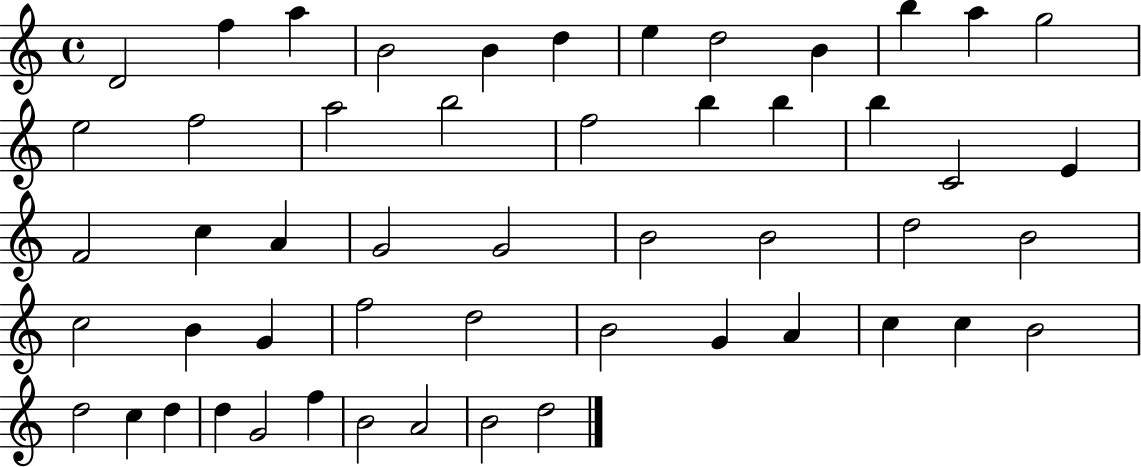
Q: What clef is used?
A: treble